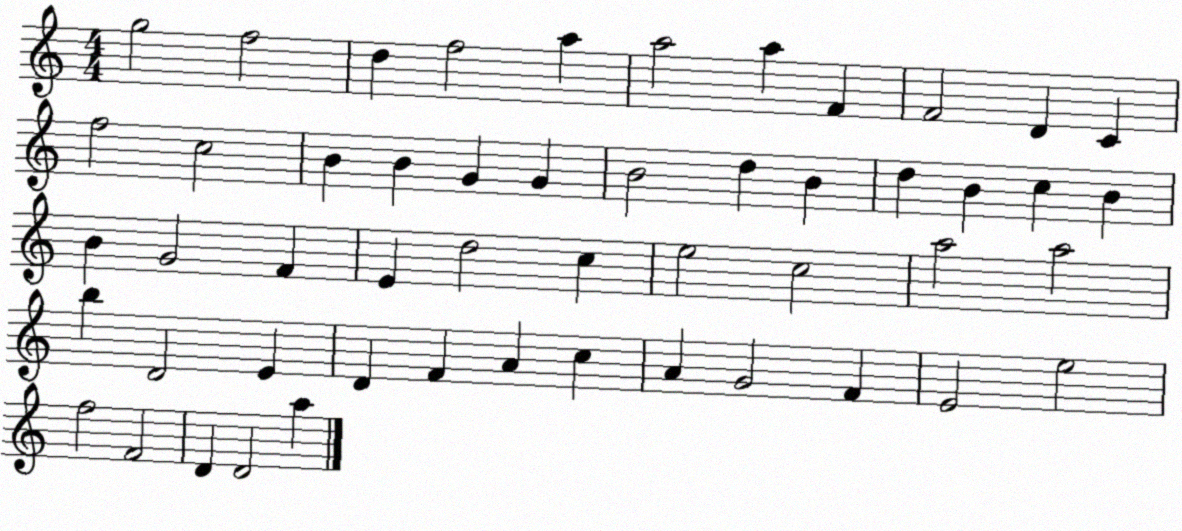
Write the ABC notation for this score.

X:1
T:
M:4/4
L:1/8
K:C
g4 f4 | d2 f4 a2 | a4 a2 F2 | F4 D2 C2 |
f4 c4 | B2 B2 G2 G2 | B4 d2 B2 | d2 B2 c2 B2 |
B2 G4 F2 | E2 d4 c2 | e4 c4 | a4 a4 |
b2 D4 E2 | D2 F2 A2 c2 | A2 G4 F2 | E4 e4 |
f4 F4 | D2 D4 a2 |]